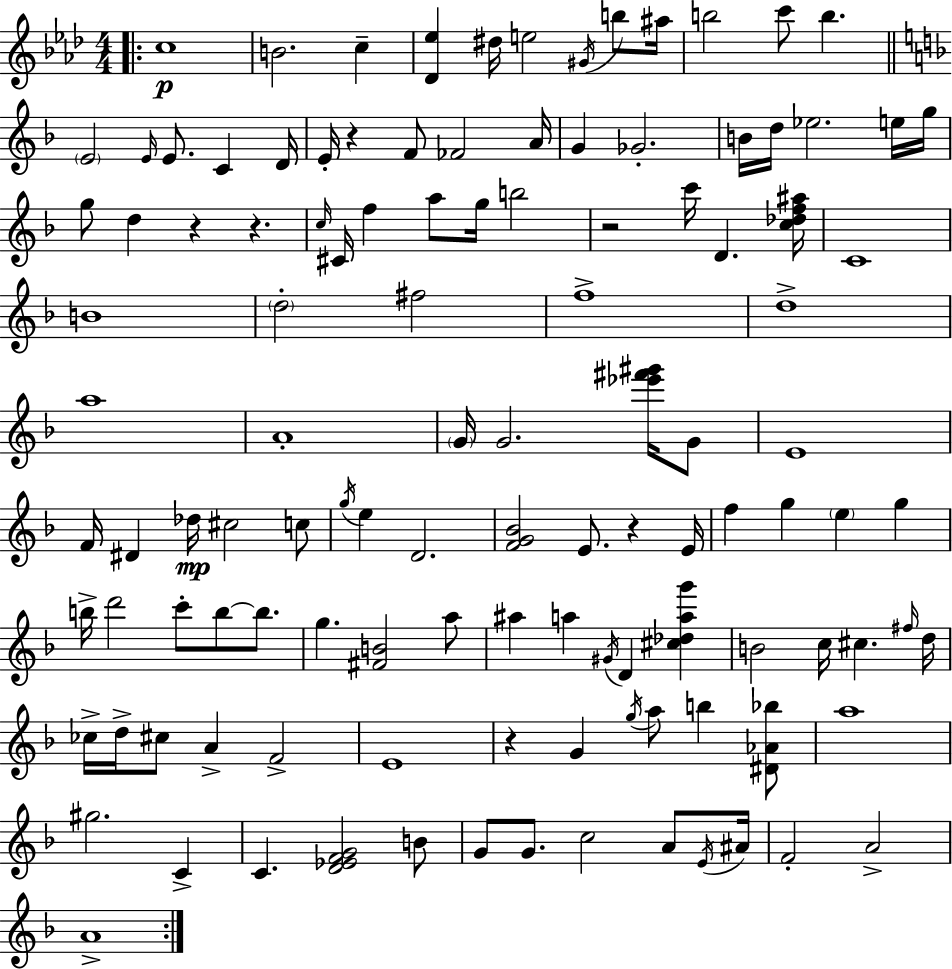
C5/w B4/h. C5/q [Db4,Eb5]/q D#5/s E5/h {G#4/s} B5/e A#5/s B5/h C6/e B5/q. E4/h {E4/s} E4/e. C4/q D4/s E4/s R/q F4/e Fb4/h A4/s G4/q Gb4/h. B4/s D5/s Eb5/h. E5/s G5/s G5/e D5/q R/q R/q. {C5/s} C#4/s F5/q A5/e G5/s B5/h R/h C6/s D4/q. [C5,Db5,F5,A#5]/s C4/w B4/w D5/h F#5/h F5/w D5/w A5/w A4/w G4/s G4/h. [Eb6,F#6,G#6]/s G4/e E4/w F4/s D#4/q Db5/s C#5/h C5/e {G5/s} E5/q D4/h. [F4,G4,Bb4]/h E4/e. R/q E4/s F5/q G5/q E5/q G5/q B5/s D6/h C6/e B5/e B5/e. G5/q. [F#4,B4]/h A5/e A#5/q A5/q {G#4/s} D4/q [C#5,Db5,A5,G6]/q B4/h C5/s C#5/q. {F#5/s} D5/s Cb5/s D5/s C#5/e A4/q F4/h E4/w R/q G4/q {G5/s} A5/e B5/q [D#4,Ab4,Bb5]/e A5/w G#5/h. C4/q C4/q. [D4,Eb4,F4,G4]/h B4/e G4/e G4/e. C5/h A4/e {E4/s} A#4/s F4/h A4/h A4/w